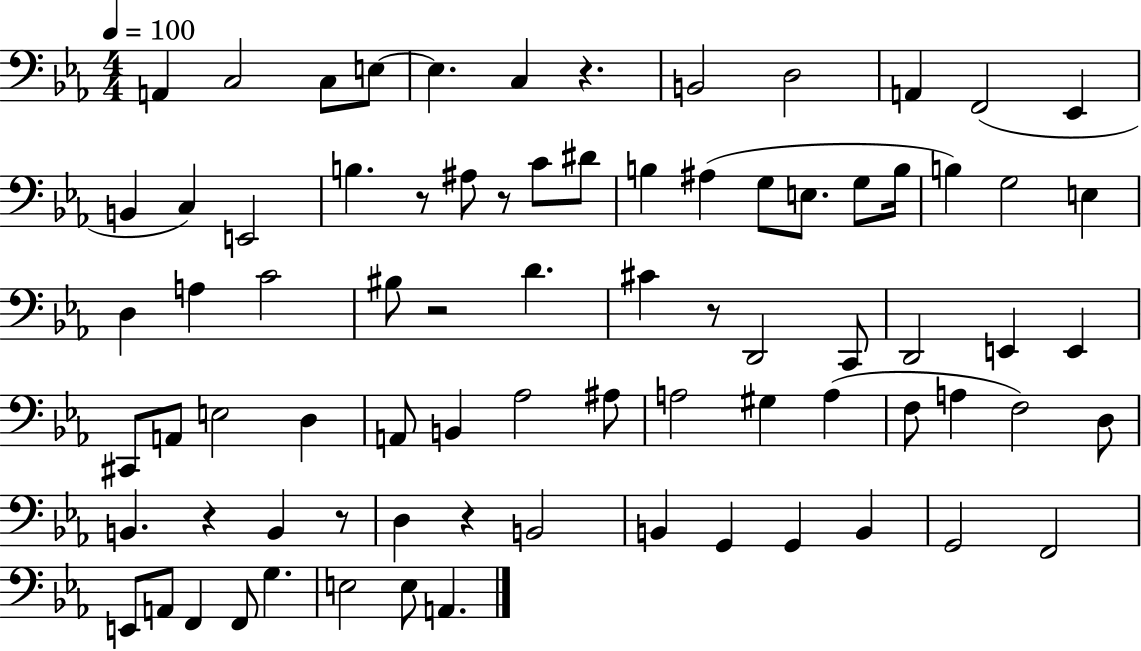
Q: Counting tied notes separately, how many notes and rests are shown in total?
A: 79